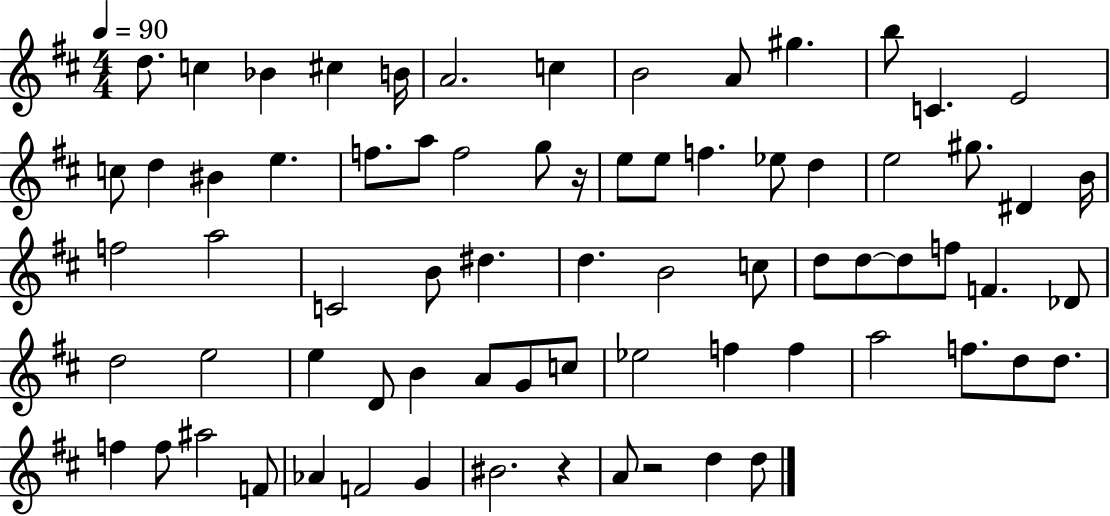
{
  \clef treble
  \numericTimeSignature
  \time 4/4
  \key d \major
  \tempo 4 = 90
  d''8. c''4 bes'4 cis''4 b'16 | a'2. c''4 | b'2 a'8 gis''4. | b''8 c'4. e'2 | \break c''8 d''4 bis'4 e''4. | f''8. a''8 f''2 g''8 r16 | e''8 e''8 f''4. ees''8 d''4 | e''2 gis''8. dis'4 b'16 | \break f''2 a''2 | c'2 b'8 dis''4. | d''4. b'2 c''8 | d''8 d''8~ d''8 f''8 f'4. des'8 | \break d''2 e''2 | e''4 d'8 b'4 a'8 g'8 c''8 | ees''2 f''4 f''4 | a''2 f''8. d''8 d''8. | \break f''4 f''8 ais''2 f'8 | aes'4 f'2 g'4 | bis'2. r4 | a'8 r2 d''4 d''8 | \break \bar "|."
}